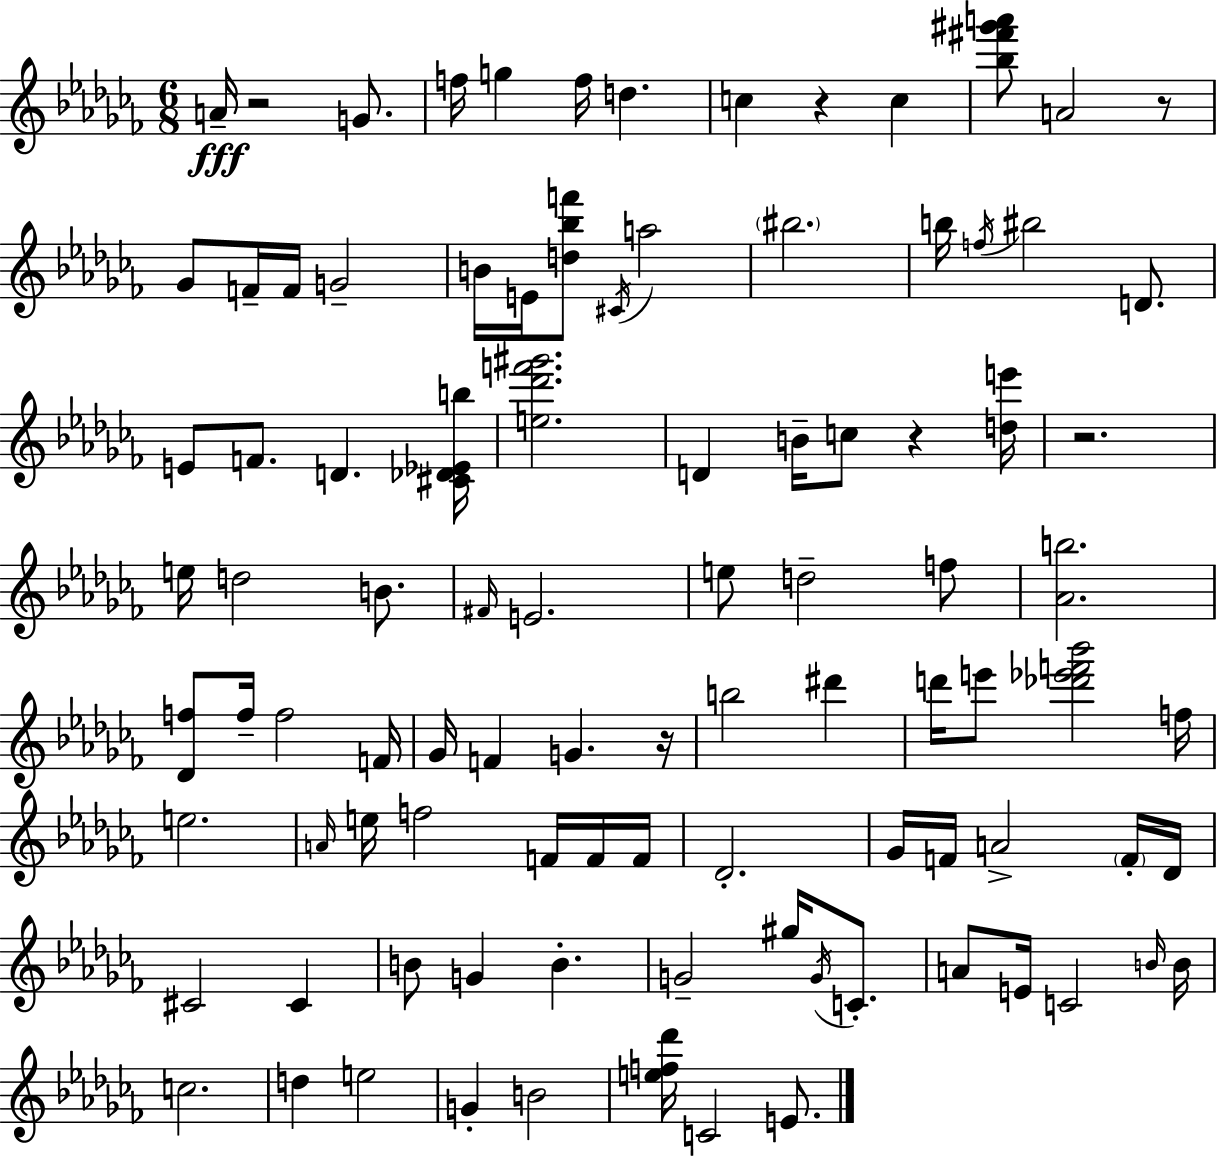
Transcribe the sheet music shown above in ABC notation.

X:1
T:
M:6/8
L:1/8
K:Abm
!fff!!tenuto!=A/2 z4 =G3/2 | =f/2 =g2 =f/2 =d3 | =c2 z2 =c2 | [b^f'^g'=a'] =A4 z |
G !tenuto!=F/2 =F/2 !tenuto!=G4 | =B/2 =E/2 [=d_b=f'] {/^C/2} =a4 | ^b6 | =b/2 {/=f/2} ^b4 =D3/2 |
=E =F3/2 =D3 [^C_D_E=b]/2 | [=ed'=f'^g']6 | =D2 !tenuto!=B/2 =c z2 [=d=e']/2 | z6 |
=e/2 =d4 =B3/2 | {^F/2} =E6 | =e !tenuto!=d4 =f | [A=b]6 |
[D=f] !tenuto!=f/2 =f4 =F/2 | G/2 =F2 =G3 z/2 | =b4 ^d'2 | =d'/2 =e' [_d'_e'=f'b']4 =f/2 |
=e6 | {=A/2} =e/2 =f4 =F/2 =F/2 =F/2 | .D6 | G/2 =F/2 !accent!=A4 .=F/2 D/2 |
^C4 ^C2 | =B =G2 .=B3 | !tenuto!=G4 ^g/2 {/=G/2} .=C3/2 | =A =E/2 =C4 {=B/2} =B/2 |
=c6 | =d2 =e4 | .=G2 =B4 | [=e=fd']/2 =C4 =E3/2 |]